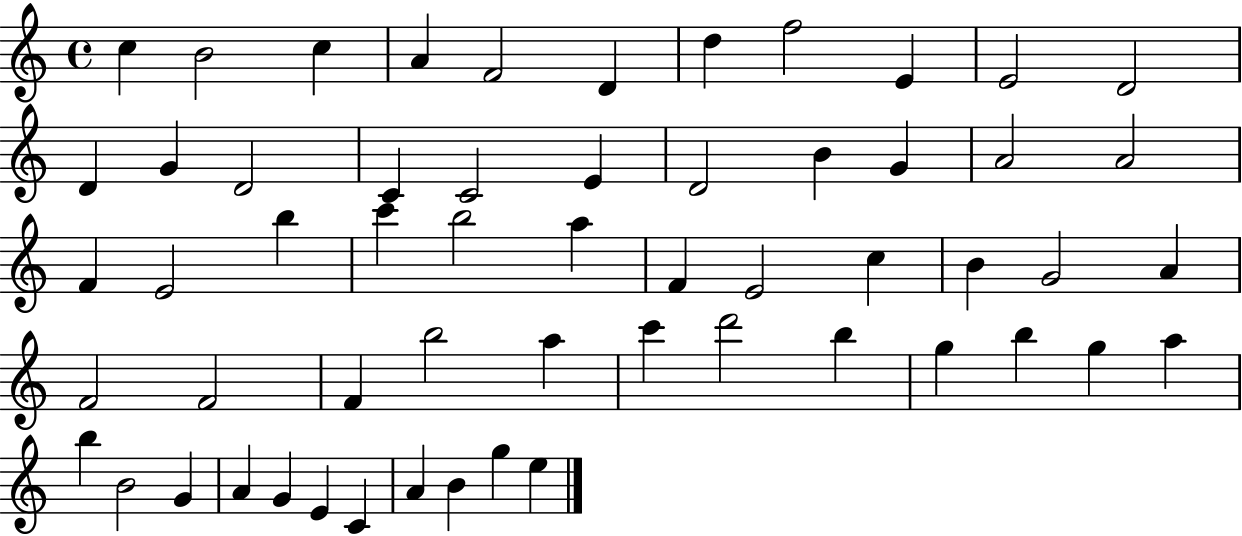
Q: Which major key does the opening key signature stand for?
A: C major